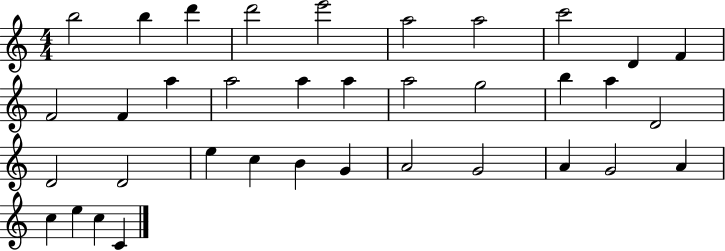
B5/h B5/q D6/q D6/h E6/h A5/h A5/h C6/h D4/q F4/q F4/h F4/q A5/q A5/h A5/q A5/q A5/h G5/h B5/q A5/q D4/h D4/h D4/h E5/q C5/q B4/q G4/q A4/h G4/h A4/q G4/h A4/q C5/q E5/q C5/q C4/q